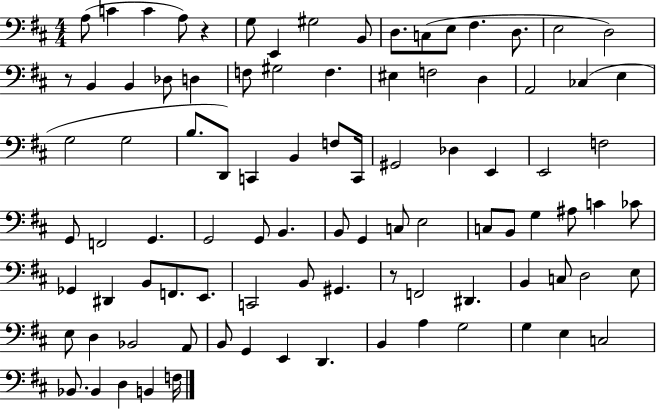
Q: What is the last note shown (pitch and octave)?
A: F3